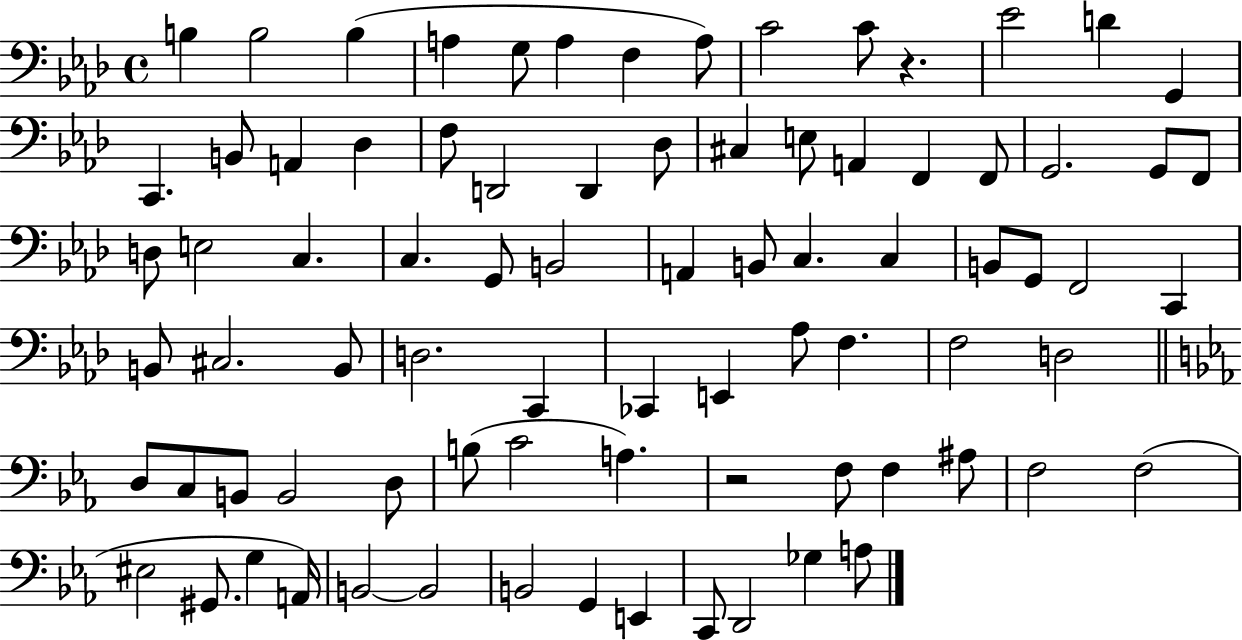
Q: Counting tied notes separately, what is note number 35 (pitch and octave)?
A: B2